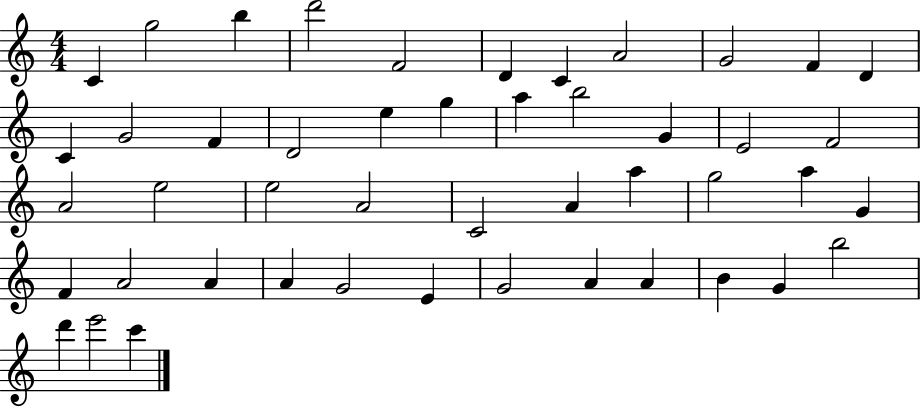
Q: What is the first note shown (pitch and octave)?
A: C4